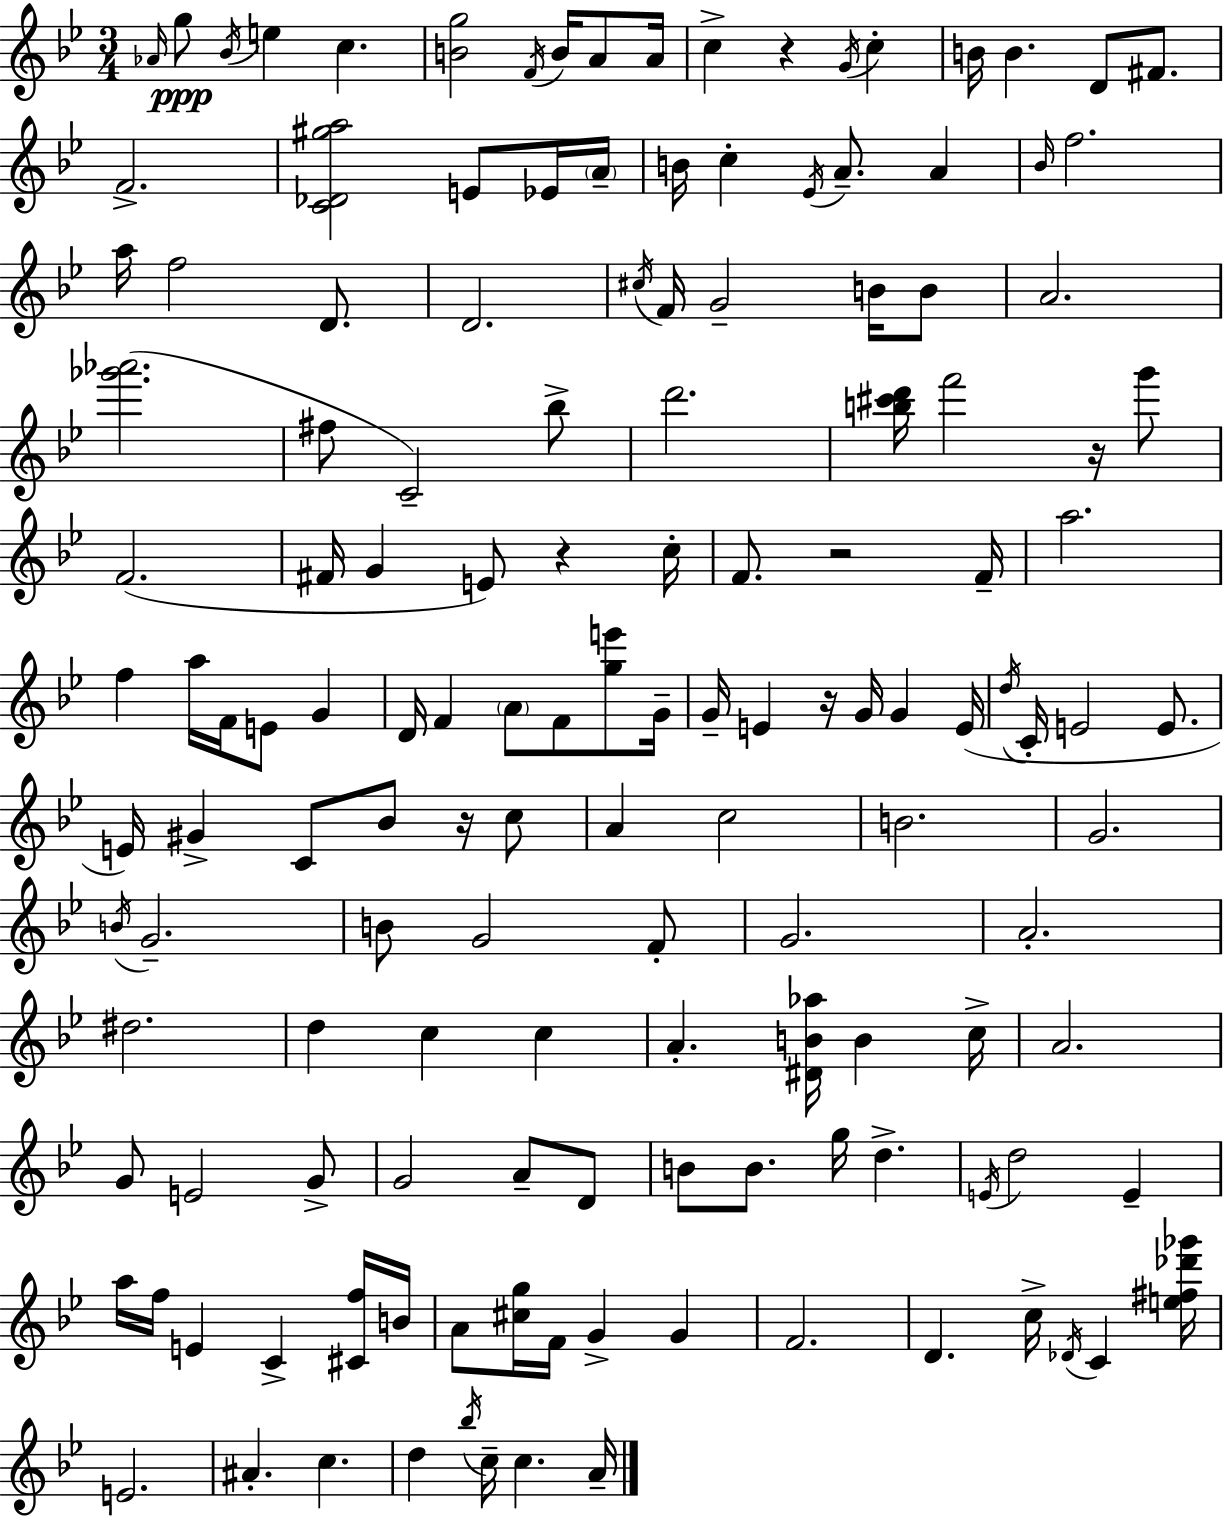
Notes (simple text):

{Ab4/s} G5/e {Bb4/s} E5/q C5/q. [B4,G5]/h {F4/s} B4/s A4/e A4/s C5/q R/q {G4/s} C5/q B4/s B4/q. D4/e F#4/e. F4/h. [C4,Db4,G#5,A5]/h E4/e Eb4/s A4/s B4/s C5/q {Eb4/s} A4/e. A4/q {Bb4/s} F5/h. A5/s F5/h D4/e. D4/h. {C#5/s} F4/s G4/h B4/s B4/e A4/h. [Gb6,Ab6]/h. F#5/e C4/h Bb5/e D6/h. [B5,C#6,D6]/s F6/h R/s G6/e F4/h. F#4/s G4/q E4/e R/q C5/s F4/e. R/h F4/s A5/h. F5/q A5/s F4/s E4/e G4/q D4/s F4/q A4/e F4/e [G5,E6]/e G4/s G4/s E4/q R/s G4/s G4/q E4/s {D5/s} C4/s E4/h E4/e. E4/s G#4/q C4/e Bb4/e R/s C5/e A4/q C5/h B4/h. G4/h. {B4/s} G4/h. B4/e G4/h F4/e G4/h. A4/h. D#5/h. D5/q C5/q C5/q A4/q. [D#4,B4,Ab5]/s B4/q C5/s A4/h. G4/e E4/h G4/e G4/h A4/e D4/e B4/e B4/e. G5/s D5/q. {E4/s} D5/h E4/q A5/s F5/s E4/q C4/q [C#4,F5]/s B4/s A4/e [C#5,G5]/s F4/s G4/q G4/q F4/h. D4/q. C5/s {Db4/s} C4/q [E5,F#5,Db6,Gb6]/s E4/h. A#4/q. C5/q. D5/q {Bb5/s} C5/s C5/q. A4/s